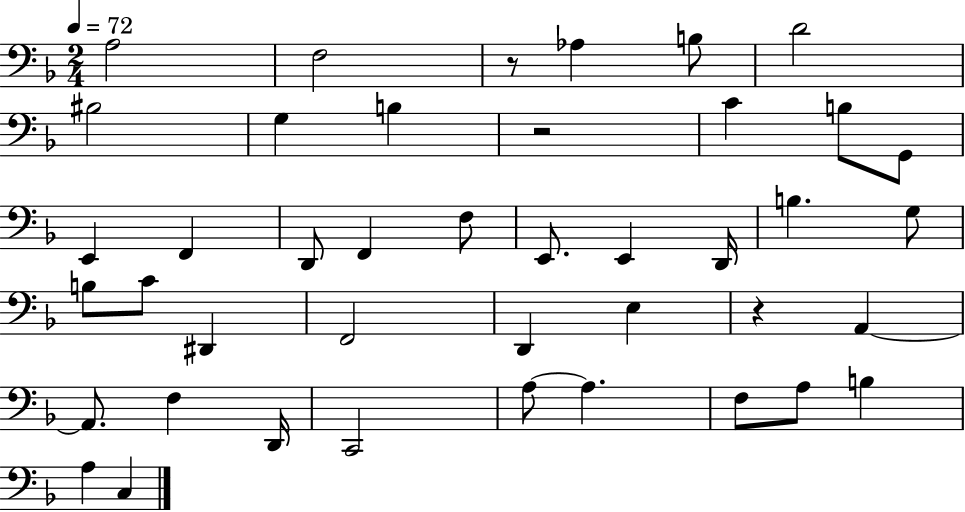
{
  \clef bass
  \numericTimeSignature
  \time 2/4
  \key f \major
  \tempo 4 = 72
  a2 | f2 | r8 aes4 b8 | d'2 | \break bis2 | g4 b4 | r2 | c'4 b8 g,8 | \break e,4 f,4 | d,8 f,4 f8 | e,8. e,4 d,16 | b4. g8 | \break b8 c'8 dis,4 | f,2 | d,4 e4 | r4 a,4~ | \break a,8. f4 d,16 | c,2 | a8~ a4. | f8 a8 b4 | \break a4 c4 | \bar "|."
}